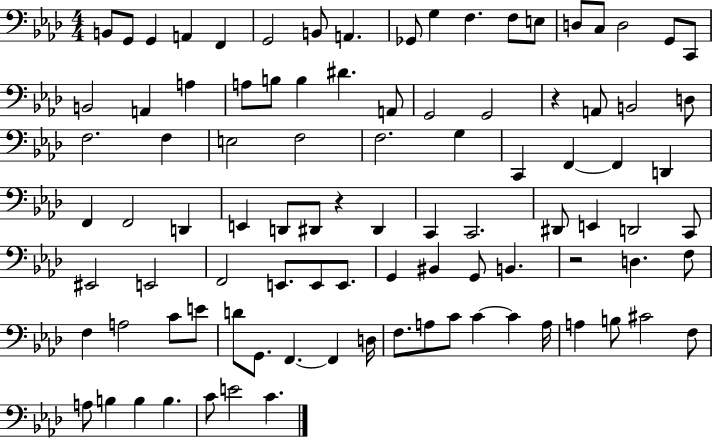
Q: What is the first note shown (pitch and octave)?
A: B2